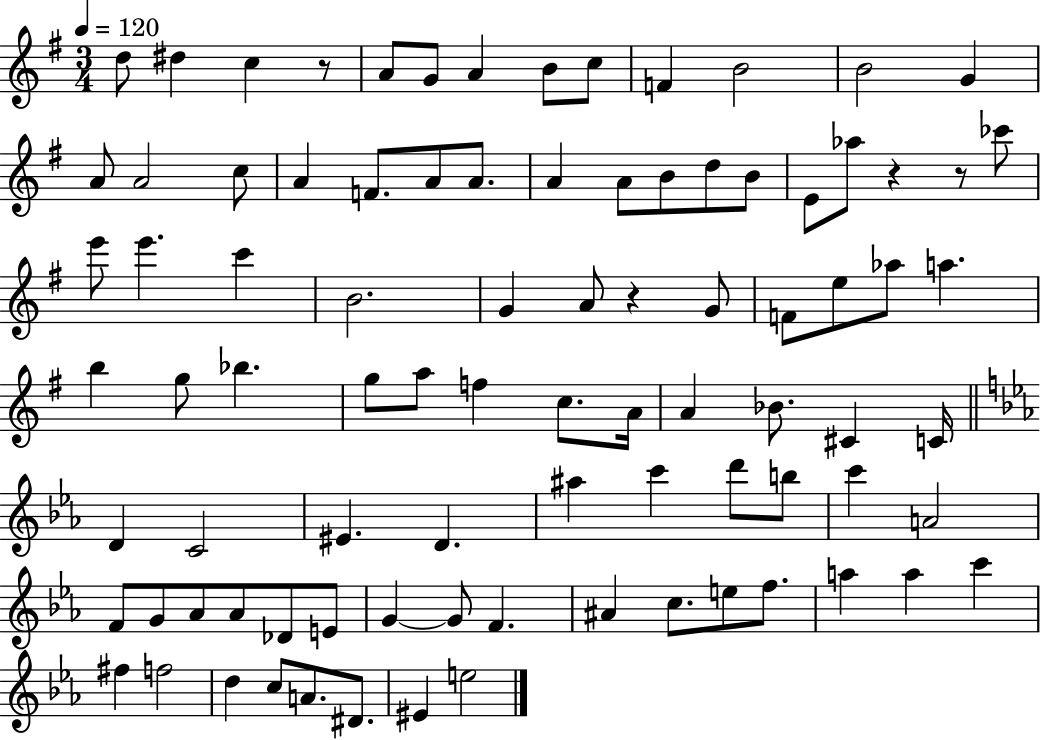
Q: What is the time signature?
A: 3/4